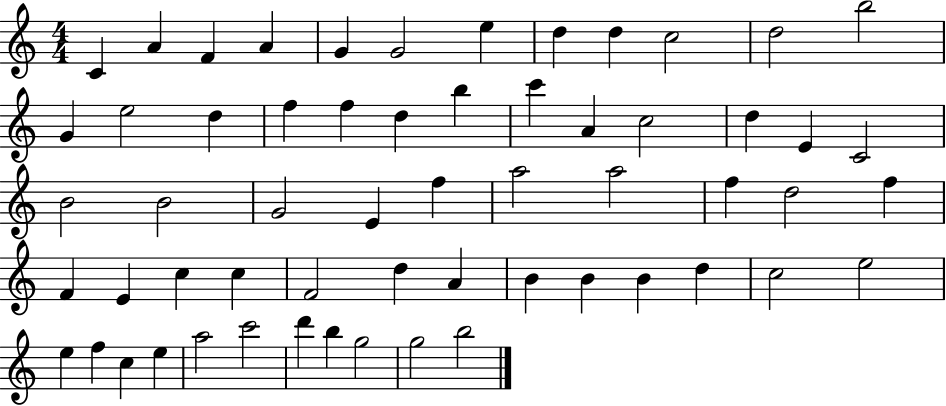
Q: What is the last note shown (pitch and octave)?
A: B5